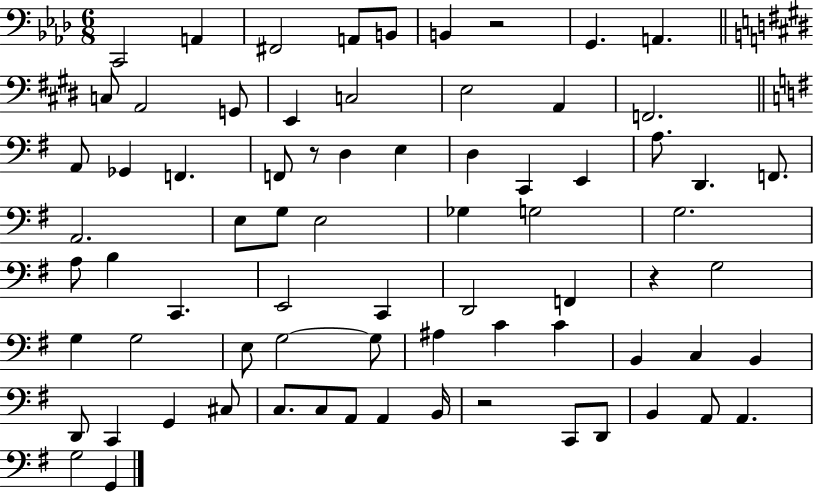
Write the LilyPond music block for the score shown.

{
  \clef bass
  \numericTimeSignature
  \time 6/8
  \key aes \major
  c,2 a,4 | fis,2 a,8 b,8 | b,4 r2 | g,4. a,4. | \break \bar "||" \break \key e \major c8 a,2 g,8 | e,4 c2 | e2 a,4 | f,2. | \break \bar "||" \break \key e \minor a,8 ges,4 f,4. | f,8 r8 d4 e4 | d4 c,4 e,4 | a8. d,4. f,8. | \break a,2. | e8 g8 e2 | ges4 g2 | g2. | \break a8 b4 c,4. | e,2 c,4 | d,2 f,4 | r4 g2 | \break g4 g2 | e8 g2~ g8 | ais4 c'4 c'4 | b,4 c4 b,4 | \break d,8 c,4 g,4 cis8 | c8. c8 a,8 a,4 b,16 | r2 c,8 d,8 | b,4 a,8 a,4. | \break g2 g,4 | \bar "|."
}